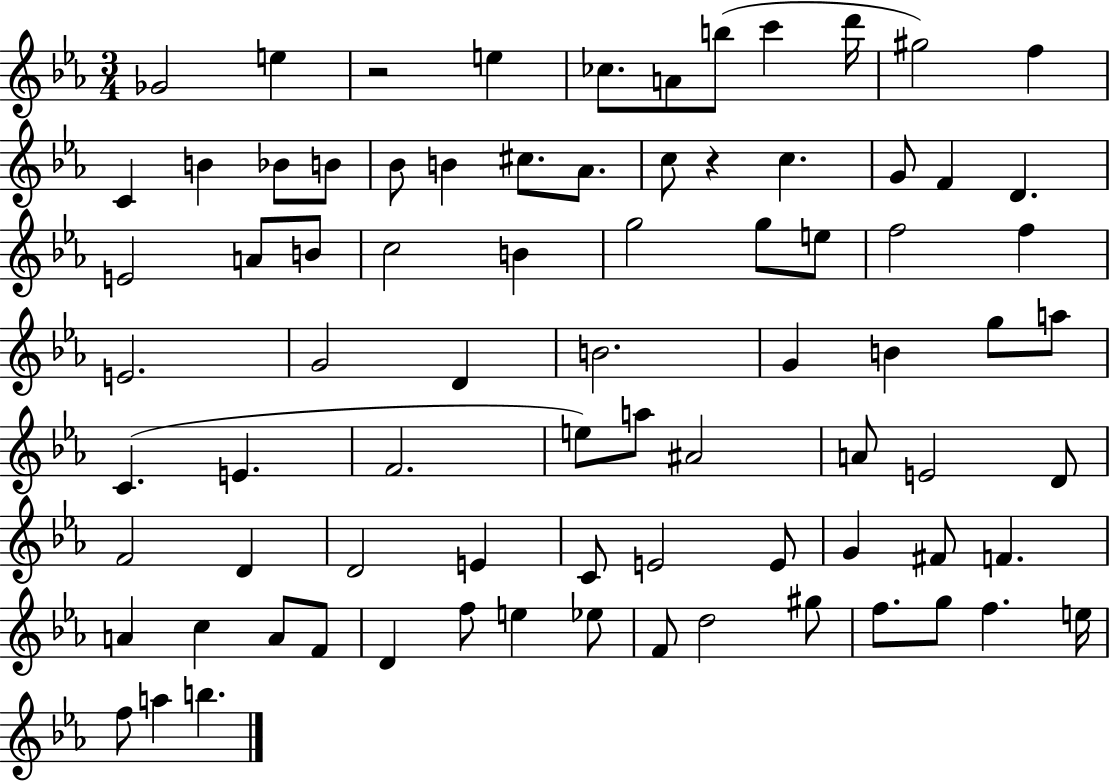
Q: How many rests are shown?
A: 2